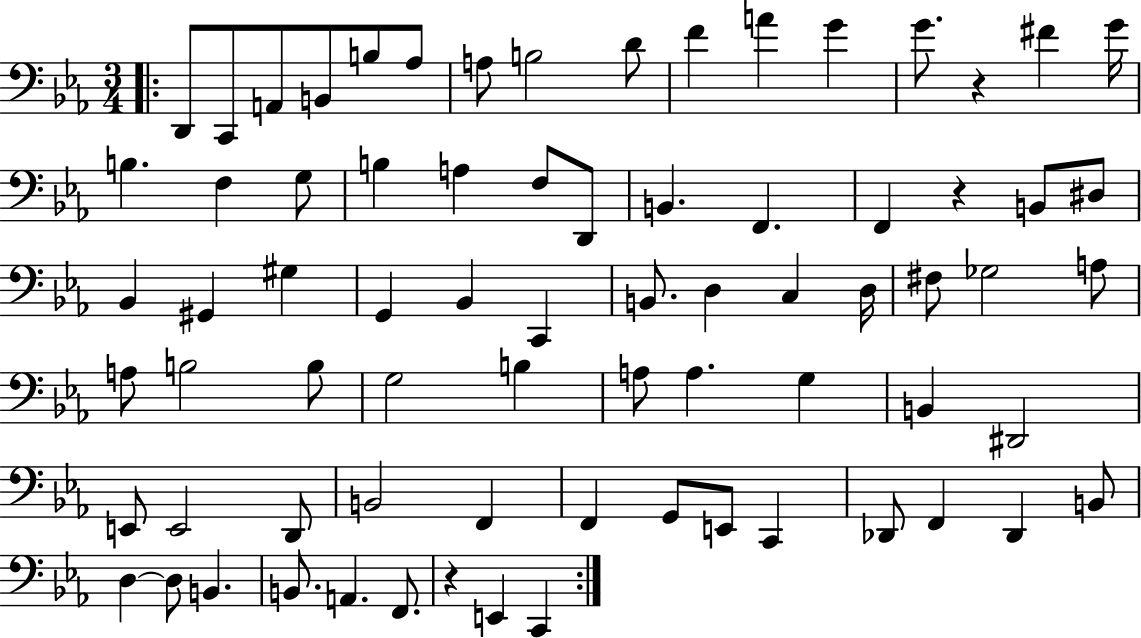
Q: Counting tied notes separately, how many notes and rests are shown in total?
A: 74